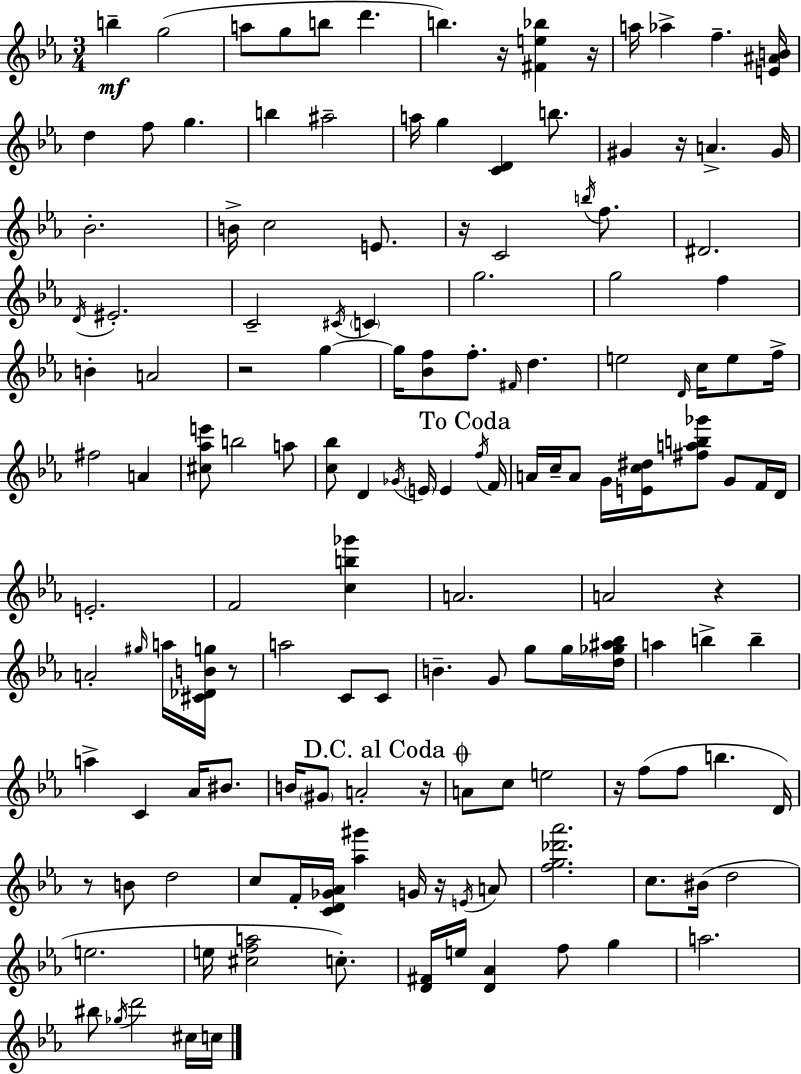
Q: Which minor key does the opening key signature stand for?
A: C minor